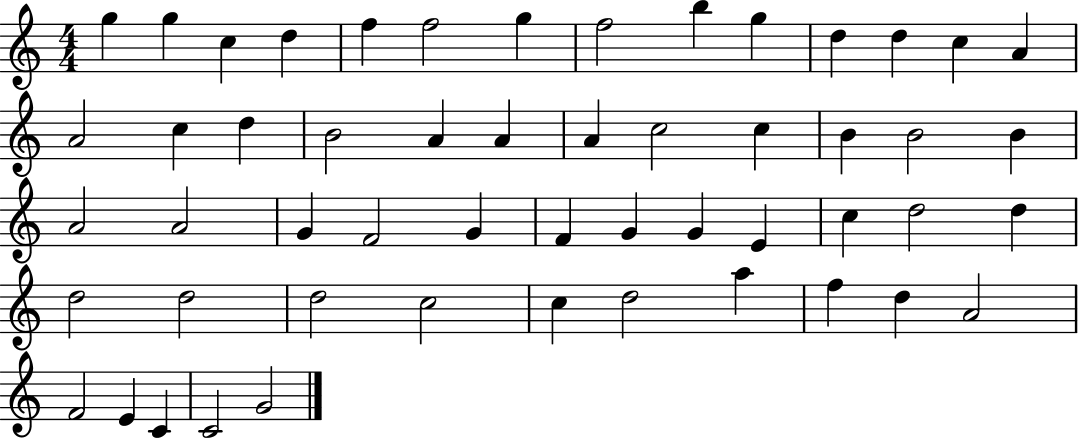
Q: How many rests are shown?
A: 0